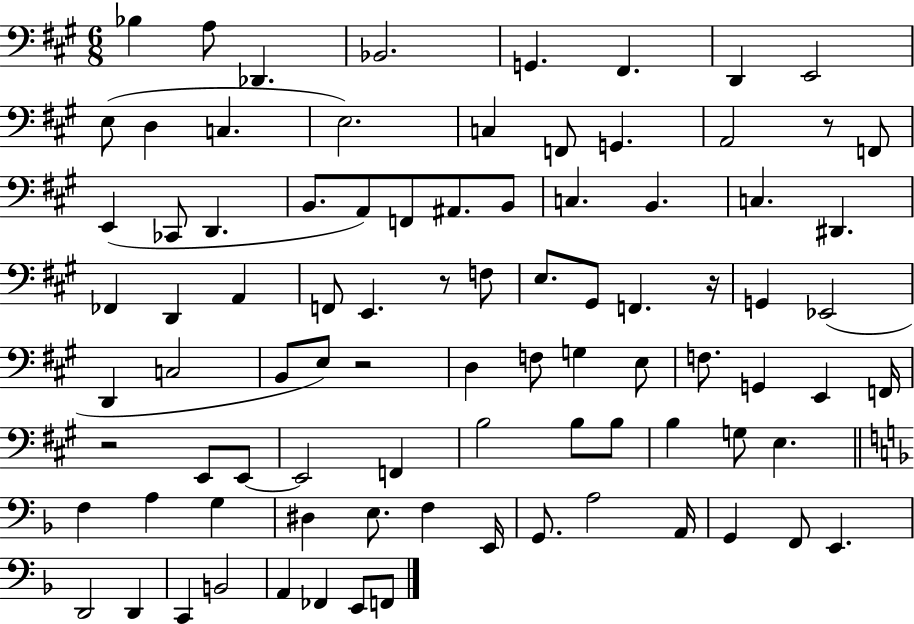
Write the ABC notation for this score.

X:1
T:
M:6/8
L:1/8
K:A clef=bass
_B,2 A, _D,,3 | _B,,6 | =G,,3 F,,3 | D,,2 E,,4 |
(E, D,2 =C,3 | E,6) | =C,2 =F,, =G,,3 | A,,4 z =F,, |
(E,,2 _C,, D,,3 | B,,3/2 A,,) =F,, ^A,,3/2 B,, | =C,3 B,,3 | =C,3 ^D,,3 |
_F,,2 D,,2 A,,2 | =F,, E,,3 z =F, | E,3/2 G,, =F,,3 z/2 | =G,,2 (_E,,4 |
D,,2 =C,4 | B,, E,) z4 | D,2 =F, =G,2 E, | =F,3/2 =G,,2 E,,2 =F,,/2 |
z4 E,, E,,- | E,,4 =F,,2 | B,4 B, B, | B,2 =G, E,3 ||
K:F clef=bass
F,2 A,2 G,2 | ^D,2 E,3/2 F,2 E,,/2 | G,,3/2 A,4 A,,/2 | G,,2 F,, E,,3 |
D,,4 D,,2 | C,,2 =B,,4 | A,,2 _F,,2 E,, =F,, |]